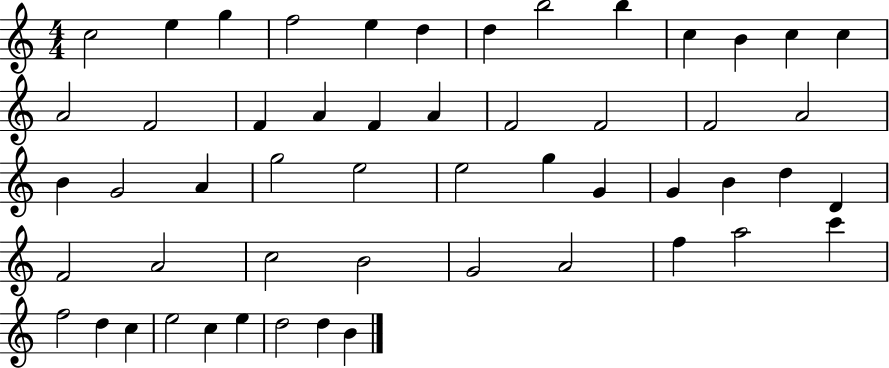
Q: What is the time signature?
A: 4/4